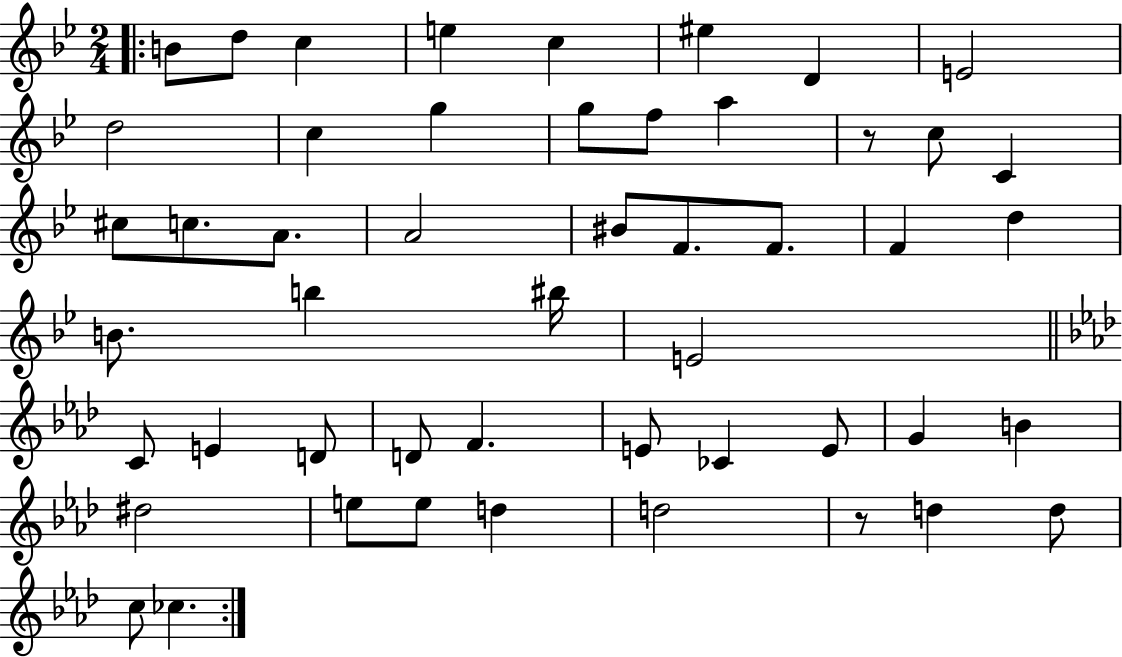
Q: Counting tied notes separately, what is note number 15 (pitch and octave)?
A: C5